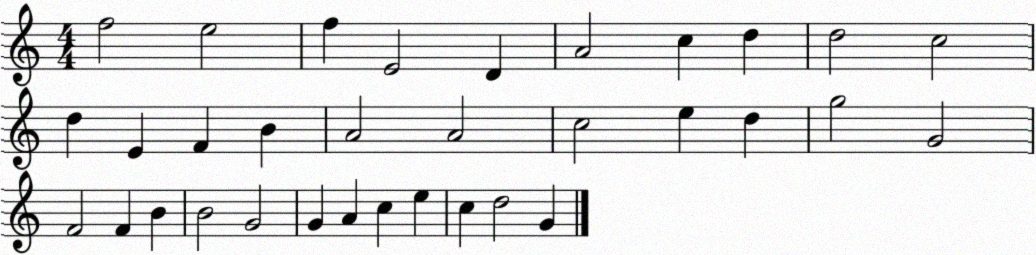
X:1
T:
M:4/4
L:1/8
K:C
f4 e4 | f2 E4 D2 | A4 c2 d2 | d4 c4 |
d2 E2 F2 B2 | A4 A4 | c4 e2 d2 | g4 G4 |
F4 F2 B2 | B4 G4 | G2 A2 c2 e2 | c2 d4 G2 |]